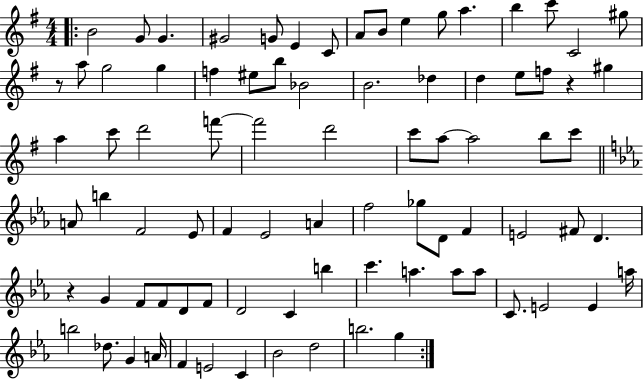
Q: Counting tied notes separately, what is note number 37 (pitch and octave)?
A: A5